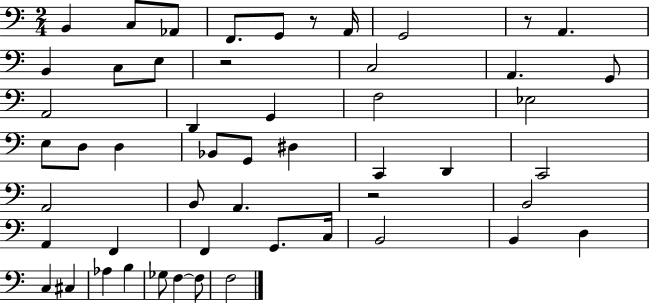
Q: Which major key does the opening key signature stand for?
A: C major